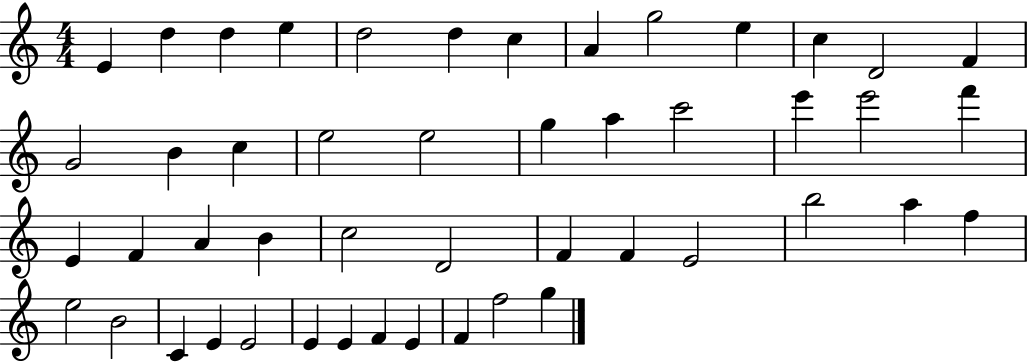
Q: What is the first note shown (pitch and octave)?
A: E4